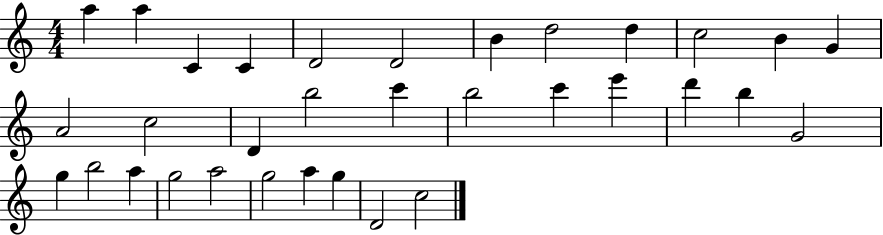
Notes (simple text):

A5/q A5/q C4/q C4/q D4/h D4/h B4/q D5/h D5/q C5/h B4/q G4/q A4/h C5/h D4/q B5/h C6/q B5/h C6/q E6/q D6/q B5/q G4/h G5/q B5/h A5/q G5/h A5/h G5/h A5/q G5/q D4/h C5/h